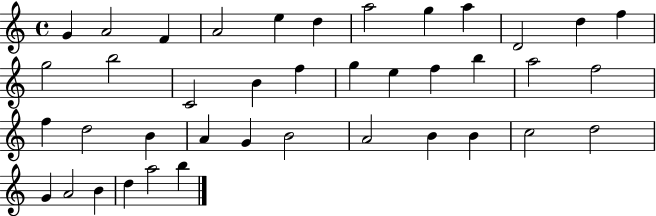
G4/q A4/h F4/q A4/h E5/q D5/q A5/h G5/q A5/q D4/h D5/q F5/q G5/h B5/h C4/h B4/q F5/q G5/q E5/q F5/q B5/q A5/h F5/h F5/q D5/h B4/q A4/q G4/q B4/h A4/h B4/q B4/q C5/h D5/h G4/q A4/h B4/q D5/q A5/h B5/q